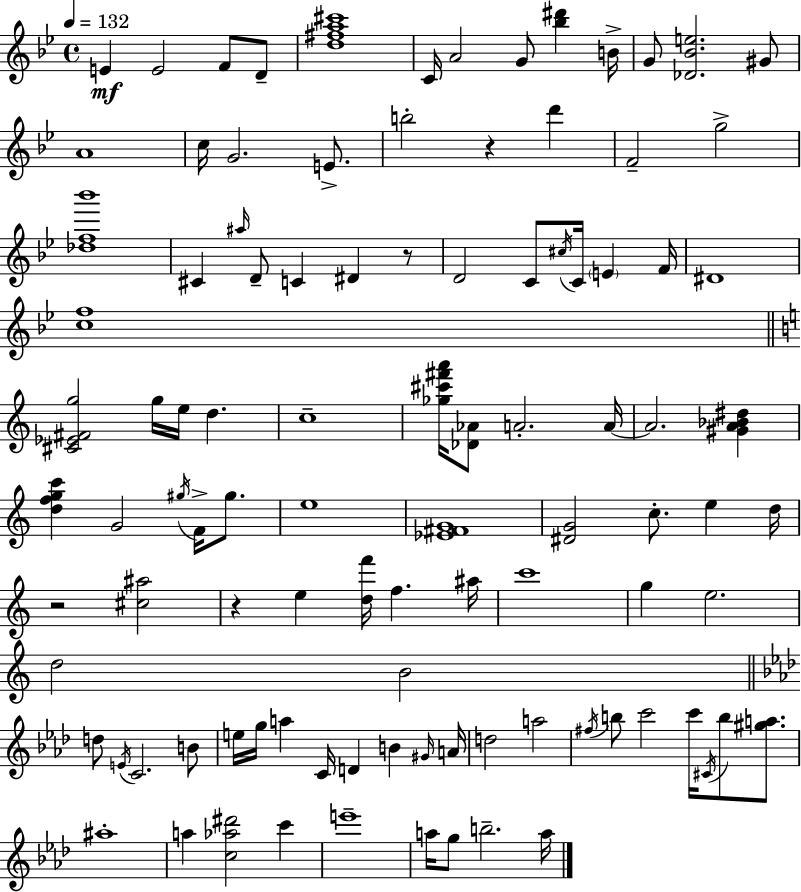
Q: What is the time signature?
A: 4/4